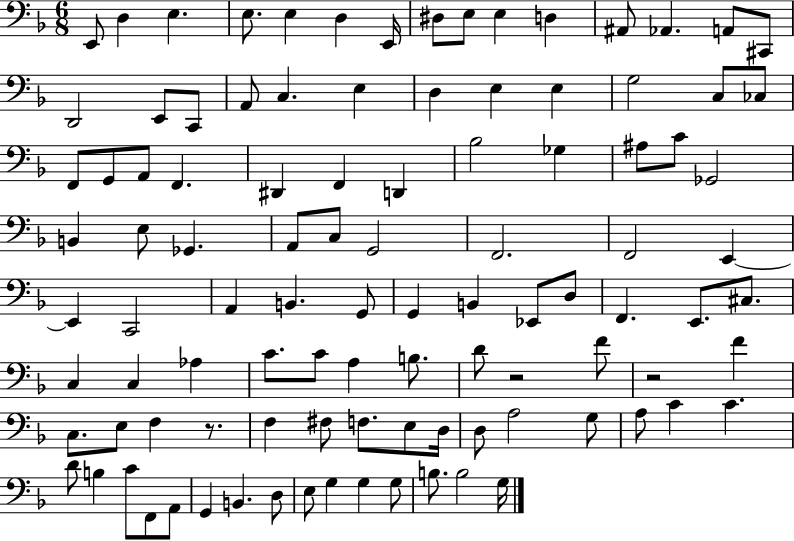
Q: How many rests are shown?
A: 3